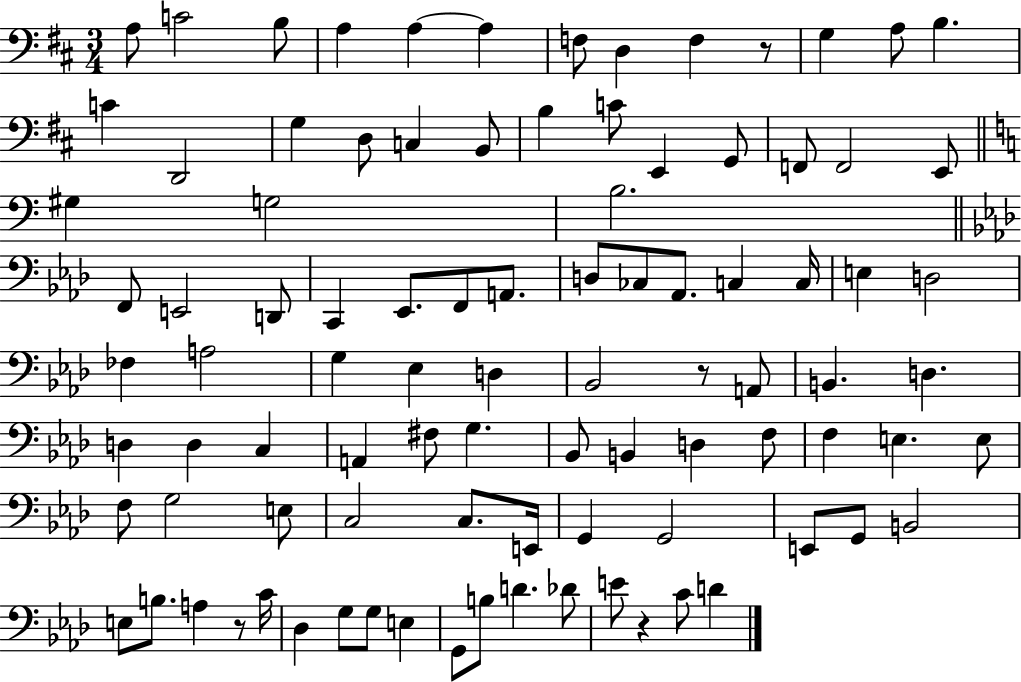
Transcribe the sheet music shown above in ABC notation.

X:1
T:
M:3/4
L:1/8
K:D clef=bass
A, =C4 B, | A,2 A,2- A,2 | =F, D,2 =F,2 z | G,2 A, B,3 |
=C2 D,,4 | G,2 D, =C,2 B,, | B,2 =C E,,2 G,, | =F,, =F,,4 E,, ||
K:Am clef=bass
^G,2 =G,4 | B,6 ||
K:Fm clef=bass
F,, =E,,4 =D,, | C,,2 E,,3/2 F,, =A,,3/2 | =D, _C, A,,3/2 =C,2 =C,/2 | =E,2 =D,4 |
_F,2 =A,4 | G,2 E,2 =D,2 | B,,4 z =A,, | =B,,3 =D,3 |
=D,2 =D,2 C,2 | =A,,2 ^F, G,3 | B,, =B,,2 =D,2 F, | F,2 =E,3 =E, |
F, G,4 =E, | C,4 C,3/2 =E,,/2 | G,,2 G,,4 | =E,, G,, =B,,4 |
=E, =B,3/2 =A,2 z C/2 | D,2 G, G, =E,2 | G,, =B, =D3 _D | =E z2 C =D2 |]